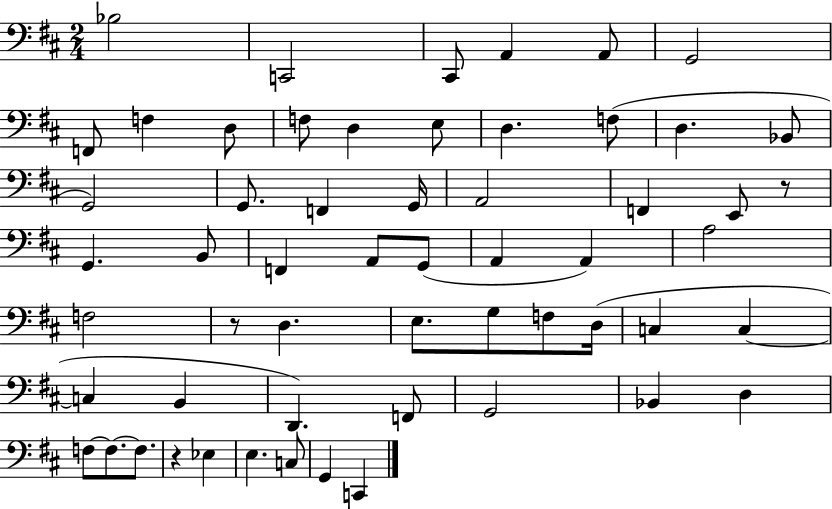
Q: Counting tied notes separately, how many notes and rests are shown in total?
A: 57